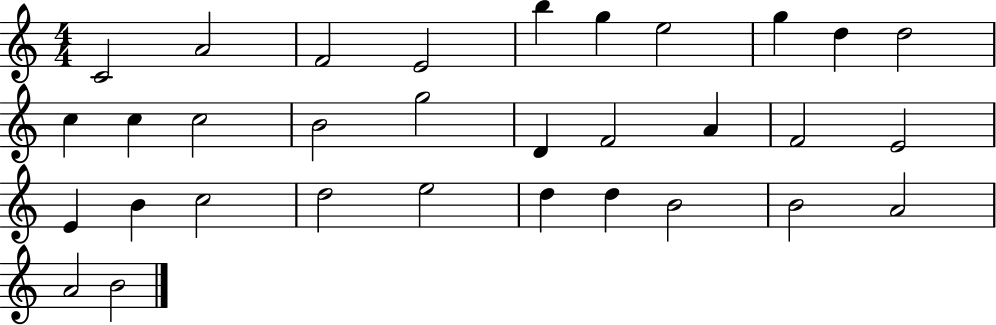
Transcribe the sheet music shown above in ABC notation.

X:1
T:
M:4/4
L:1/8
K:C
C4 A4 | F4 E4 | b2 g2 e4 | g2 d2 d4 |
c2 c2 c4 | B4 g4 | D2 F4 A2 | F4 E4 |
E2 B2 c4 | d4 e4 | d2 d2 B4 | B4 A4 |
A4 B4 |]